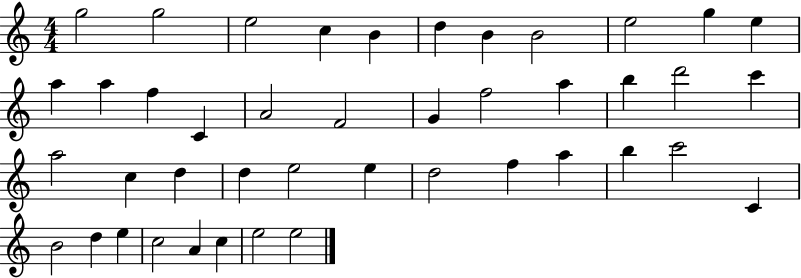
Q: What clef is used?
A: treble